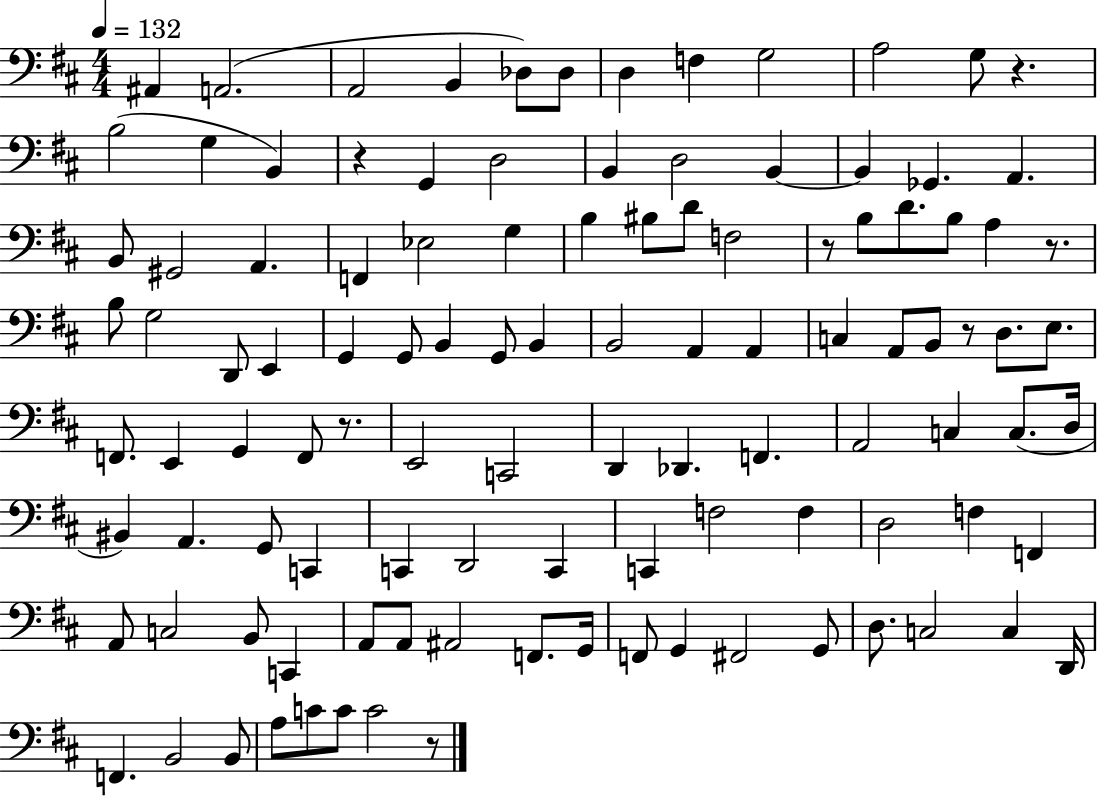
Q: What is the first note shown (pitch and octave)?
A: A#2